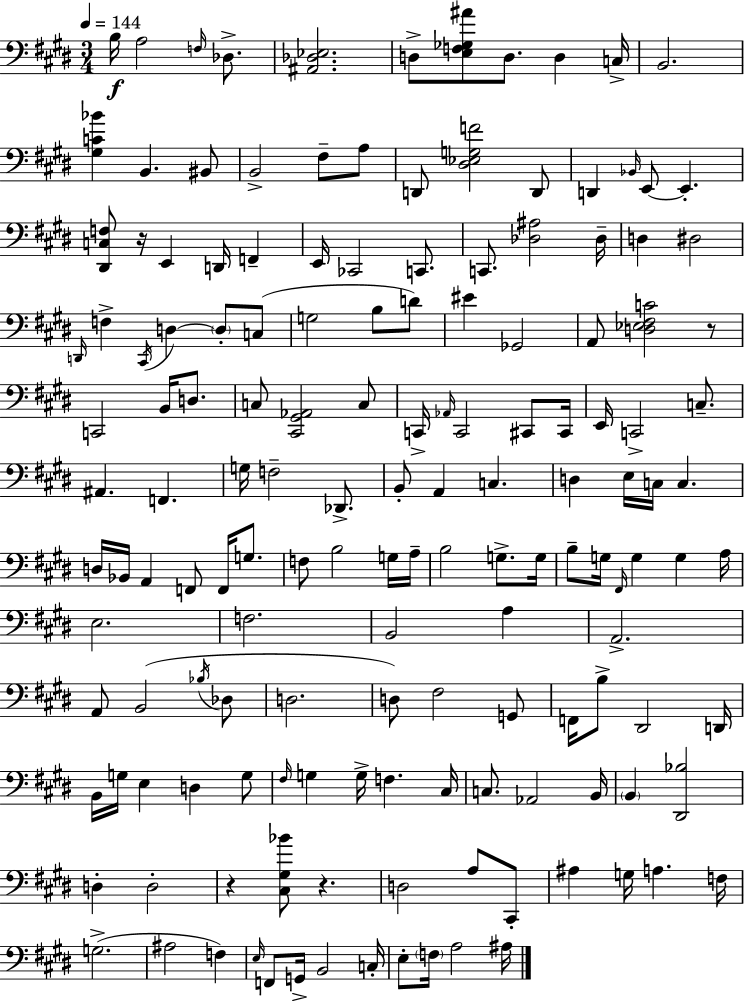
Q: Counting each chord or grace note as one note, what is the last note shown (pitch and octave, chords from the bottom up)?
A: A#3